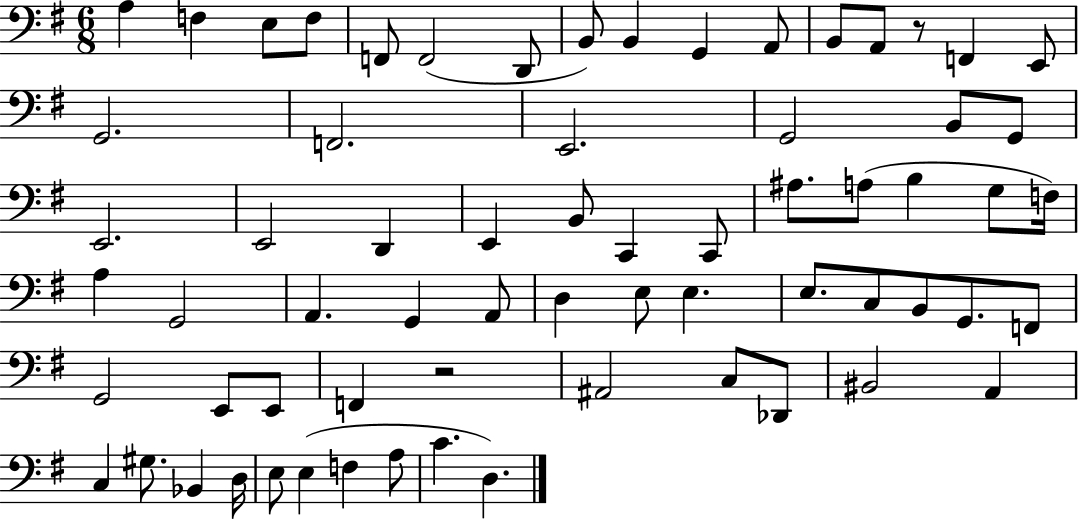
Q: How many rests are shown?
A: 2